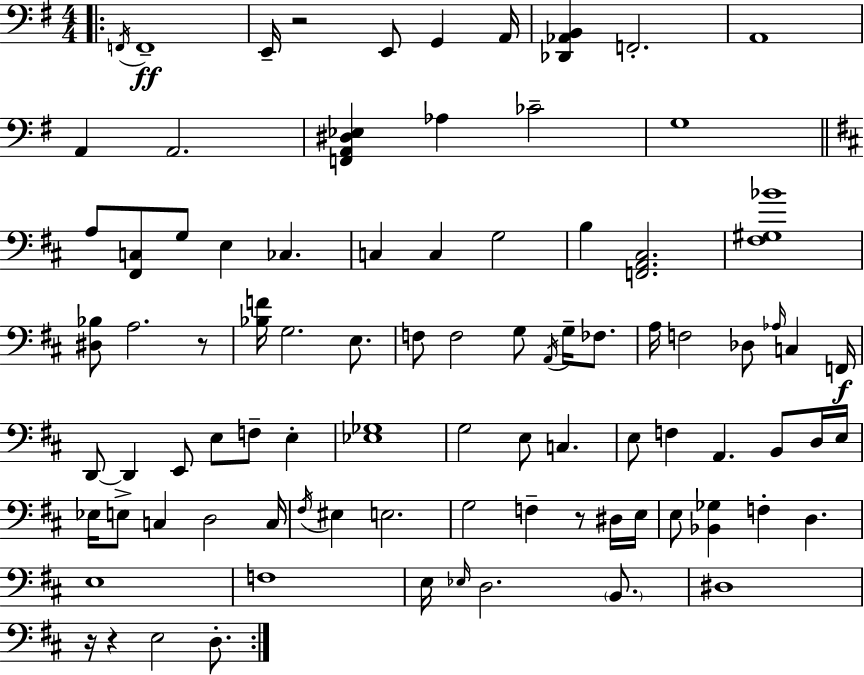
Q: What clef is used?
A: bass